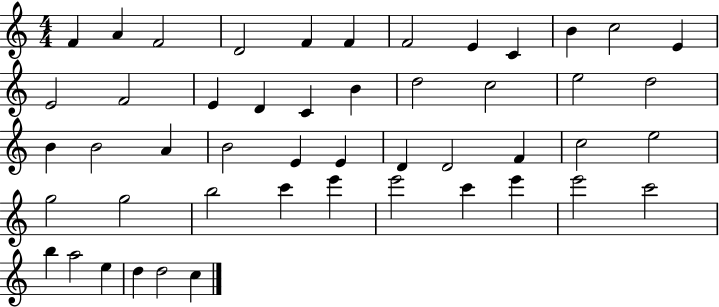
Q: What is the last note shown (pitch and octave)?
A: C5